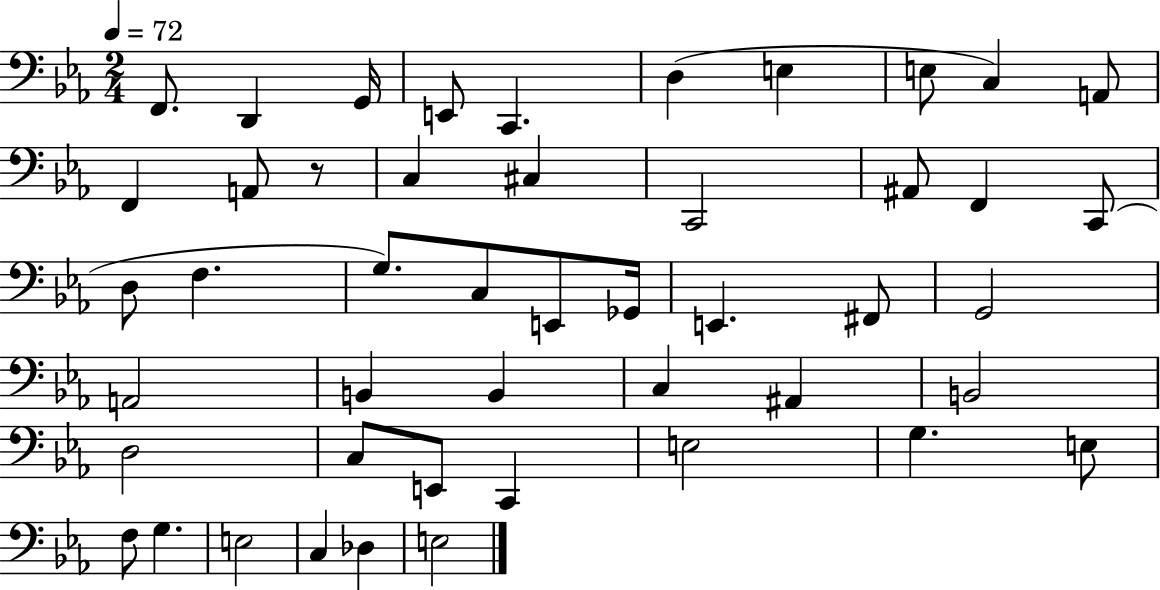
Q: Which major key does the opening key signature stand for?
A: Eb major